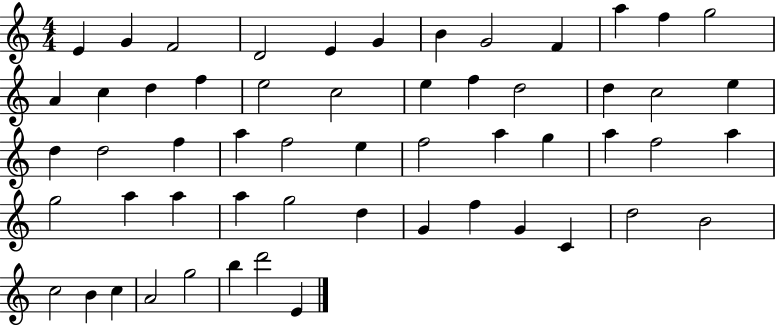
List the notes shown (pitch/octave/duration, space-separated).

E4/q G4/q F4/h D4/h E4/q G4/q B4/q G4/h F4/q A5/q F5/q G5/h A4/q C5/q D5/q F5/q E5/h C5/h E5/q F5/q D5/h D5/q C5/h E5/q D5/q D5/h F5/q A5/q F5/h E5/q F5/h A5/q G5/q A5/q F5/h A5/q G5/h A5/q A5/q A5/q G5/h D5/q G4/q F5/q G4/q C4/q D5/h B4/h C5/h B4/q C5/q A4/h G5/h B5/q D6/h E4/q